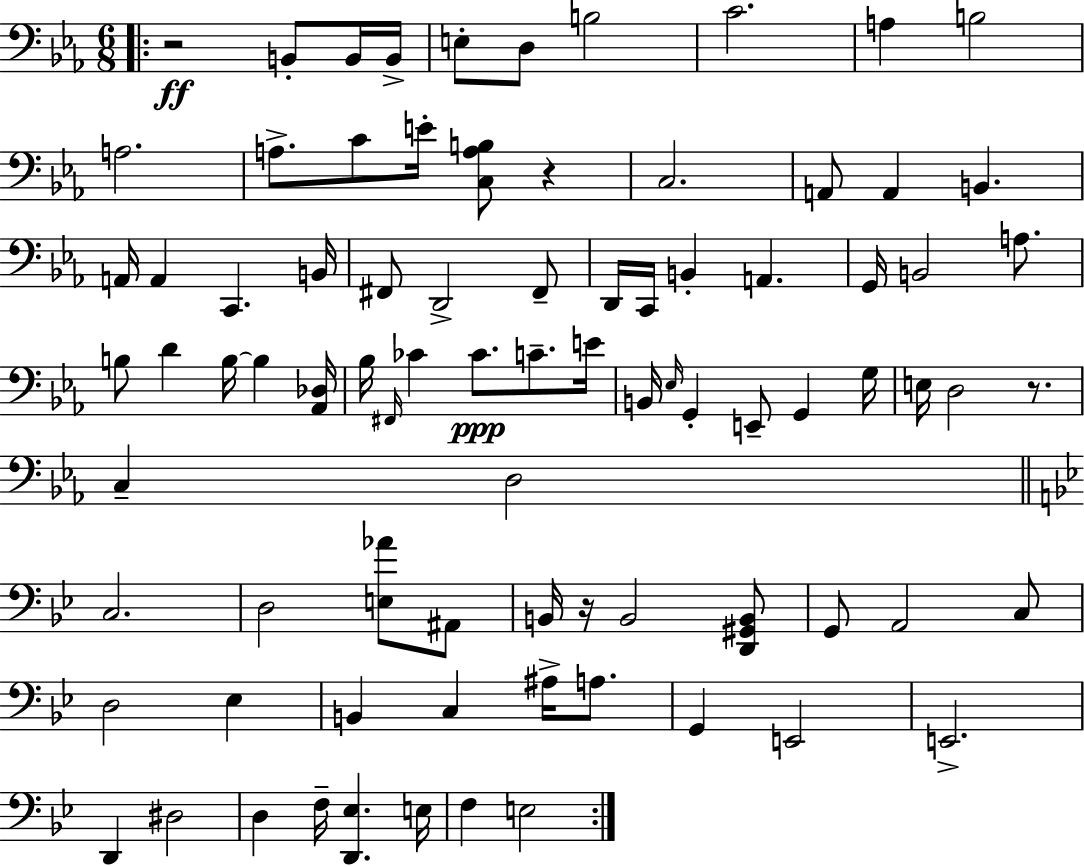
{
  \clef bass
  \numericTimeSignature
  \time 6/8
  \key ees \major
  \repeat volta 2 { \bar ".|:" r2\ff b,8-. b,16 b,16-> | e8-. d8 b2 | c'2. | a4 b2 | \break a2. | a8.-> c'8 e'16-. <c a b>8 r4 | c2. | a,8 a,4 b,4. | \break a,16 a,4 c,4. b,16 | fis,8 d,2-> fis,8-- | d,16 c,16 b,4-. a,4. | g,16 b,2 a8. | \break b8 d'4 b16~ b4 <aes, des>16 | bes16 \grace { fis,16 } ces'4 ces'8.\ppp c'8.-- e'16 | b,16 \grace { ees16 } g,4-. e,8-- g,4 g16 | e16 d2 r8. | \break c4-- d2 | \bar "||" \break \key bes \major c2. | d2 <e aes'>8 ais,8 | b,16 r16 b,2 <d, gis, b,>8 | g,8 a,2 c8 | \break d2 ees4 | b,4 c4 ais16-> a8. | g,4 e,2 | e,2.-> | \break d,4 dis2 | d4 f16-- <d, ees>4. e16 | f4 e2 | }
}